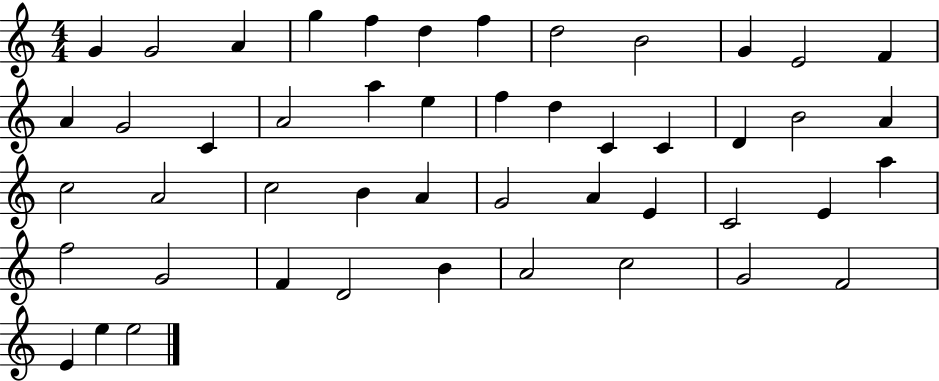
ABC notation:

X:1
T:
M:4/4
L:1/8
K:C
G2 G4 A2 | g2 f2 d2 f2 | d4 B4 | G2 E4 F2 |
A2 G4 C2 | A4 a2 e2 | f2 d2 C2 C2 | D2 B4 A2 |
c4 A4 | c4 B2 A2 | G4 A2 E2 | C4 E2 a2 |
f4 G4 | F2 D4 B2 | A4 c4 | G4 F4 |
E2 e2 e4 |]